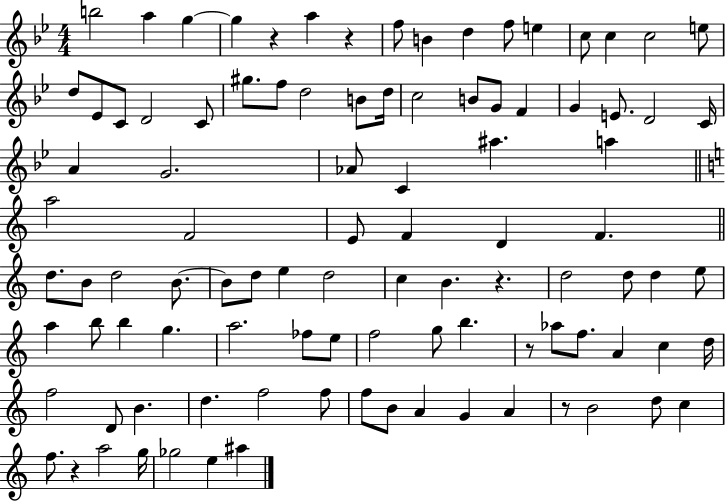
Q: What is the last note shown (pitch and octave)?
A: A#5